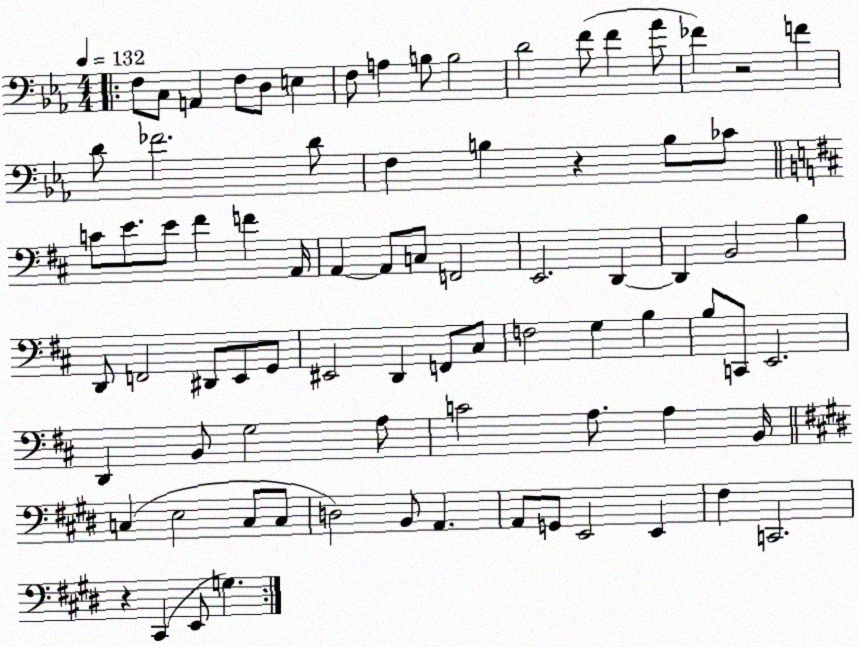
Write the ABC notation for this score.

X:1
T:
M:4/4
L:1/8
Q:1/4=132
K:Eb clef=bass
|: F, C, =A,,2 F, D, =E,2 | F, =A,2 =B, =B,4 | D4 (F F2 A | _F2) z4 =F2 |
D _F6 D | F,2 =B,2 z2 =B, _C ||
K:D clef=bass
=C E3/2 E F2 =F2 A,,/2 | A,,2- A,, =C, =F,,4 | E,,6 D,,2- | D,,2 B,,4 B,2 |
D,, =F,,4 ^D,, E,, G,, | ^E,,4 D,,2 =F,, C, | =F,4 G,2 B,2 | B, =C,, E,,6 |
D,,2 B,, G,4 A, | =C4 A,3/2 A,2 B,,/2 ||
K:E clef=bass
(=C,2 E,4 =C, =C, | =D,4) B,, A,,3 | A,, =G,, E,,4 E,,2 | F,2 =C,,6 |
z2 (C,,2 E,, =G,3) :|